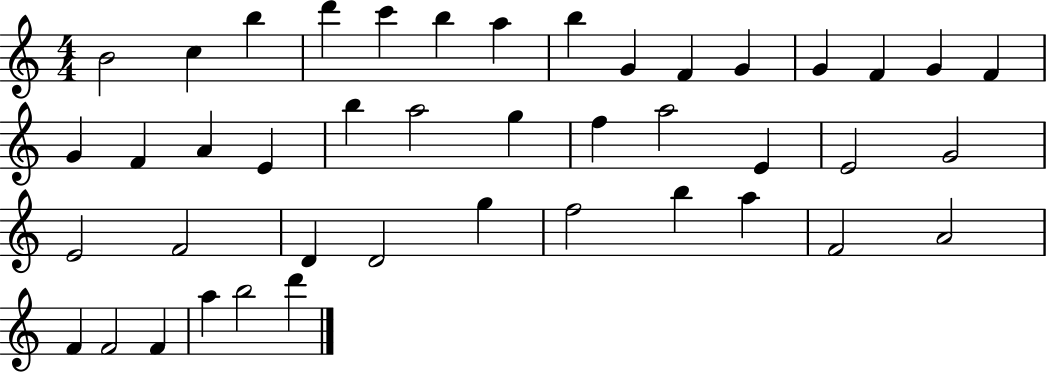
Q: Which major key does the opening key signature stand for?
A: C major